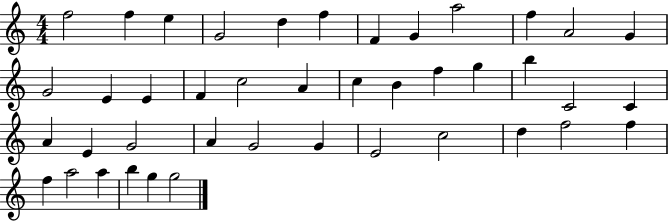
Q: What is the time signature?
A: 4/4